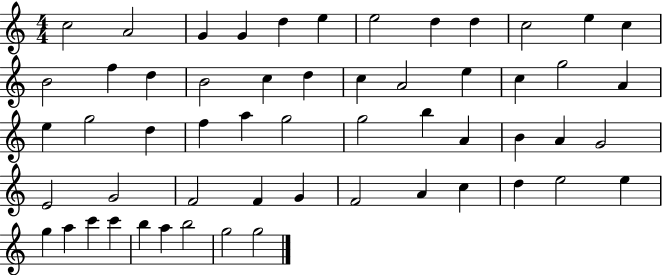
{
  \clef treble
  \numericTimeSignature
  \time 4/4
  \key c \major
  c''2 a'2 | g'4 g'4 d''4 e''4 | e''2 d''4 d''4 | c''2 e''4 c''4 | \break b'2 f''4 d''4 | b'2 c''4 d''4 | c''4 a'2 e''4 | c''4 g''2 a'4 | \break e''4 g''2 d''4 | f''4 a''4 g''2 | g''2 b''4 a'4 | b'4 a'4 g'2 | \break e'2 g'2 | f'2 f'4 g'4 | f'2 a'4 c''4 | d''4 e''2 e''4 | \break g''4 a''4 c'''4 c'''4 | b''4 a''4 b''2 | g''2 g''2 | \bar "|."
}